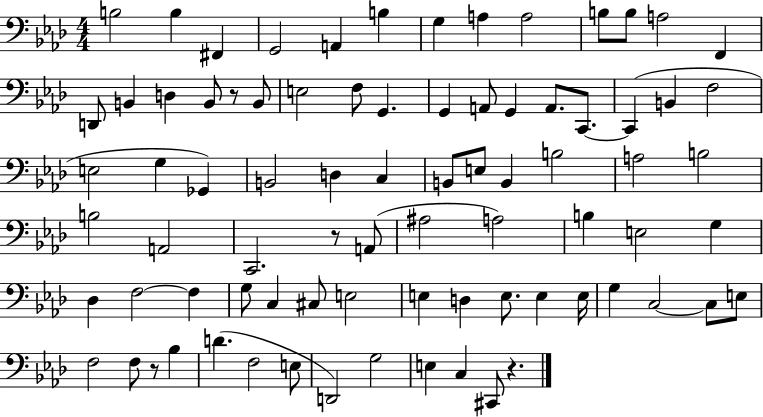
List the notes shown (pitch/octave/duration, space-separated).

B3/h B3/q F#2/q G2/h A2/q B3/q G3/q A3/q A3/h B3/e B3/e A3/h F2/q D2/e B2/q D3/q B2/e R/e B2/e E3/h F3/e G2/q. G2/q A2/e G2/q A2/e. C2/e. C2/q B2/q F3/h E3/h G3/q Gb2/q B2/h D3/q C3/q B2/e E3/e B2/q B3/h A3/h B3/h B3/h A2/h C2/h. R/e A2/e A#3/h A3/h B3/q E3/h G3/q Db3/q F3/h F3/q G3/e C3/q C#3/e E3/h E3/q D3/q E3/e. E3/q E3/s G3/q C3/h C3/e E3/e F3/h F3/e R/e Bb3/q D4/q. F3/h E3/e D2/h G3/h E3/q C3/q C#2/e R/q.